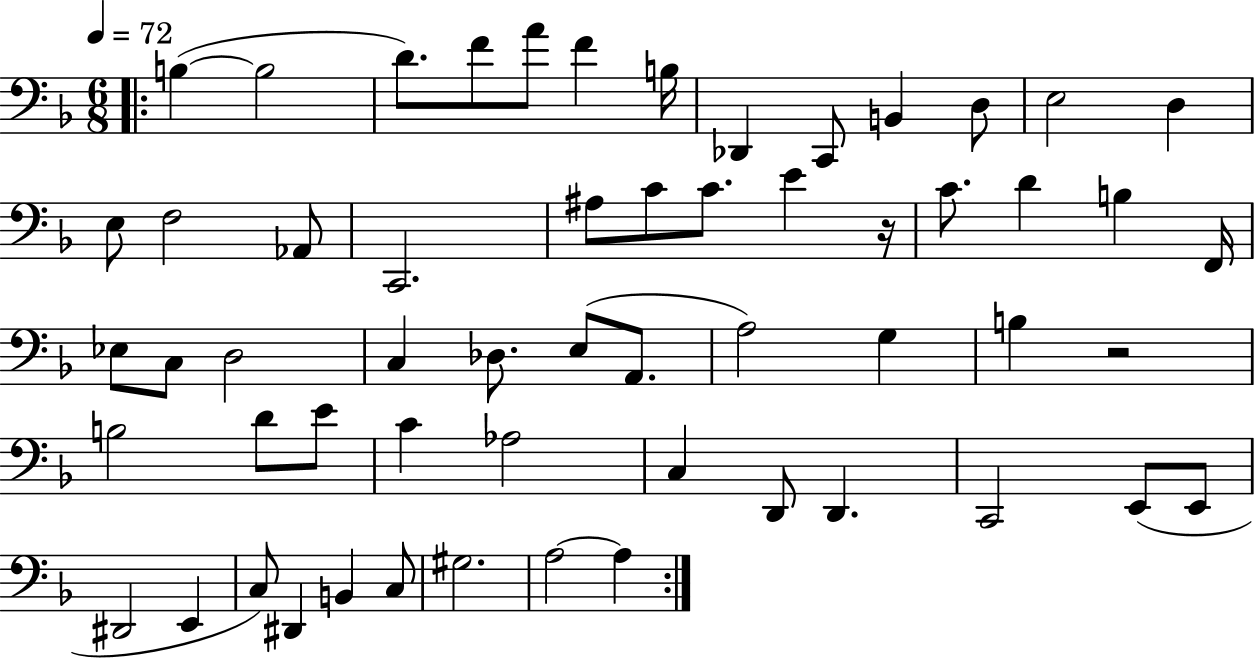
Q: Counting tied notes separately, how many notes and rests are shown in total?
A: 57